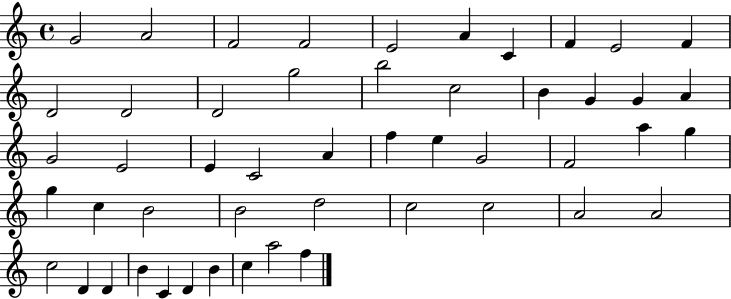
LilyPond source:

{
  \clef treble
  \time 4/4
  \defaultTimeSignature
  \key c \major
  g'2 a'2 | f'2 f'2 | e'2 a'4 c'4 | f'4 e'2 f'4 | \break d'2 d'2 | d'2 g''2 | b''2 c''2 | b'4 g'4 g'4 a'4 | \break g'2 e'2 | e'4 c'2 a'4 | f''4 e''4 g'2 | f'2 a''4 g''4 | \break g''4 c''4 b'2 | b'2 d''2 | c''2 c''2 | a'2 a'2 | \break c''2 d'4 d'4 | b'4 c'4 d'4 b'4 | c''4 a''2 f''4 | \bar "|."
}